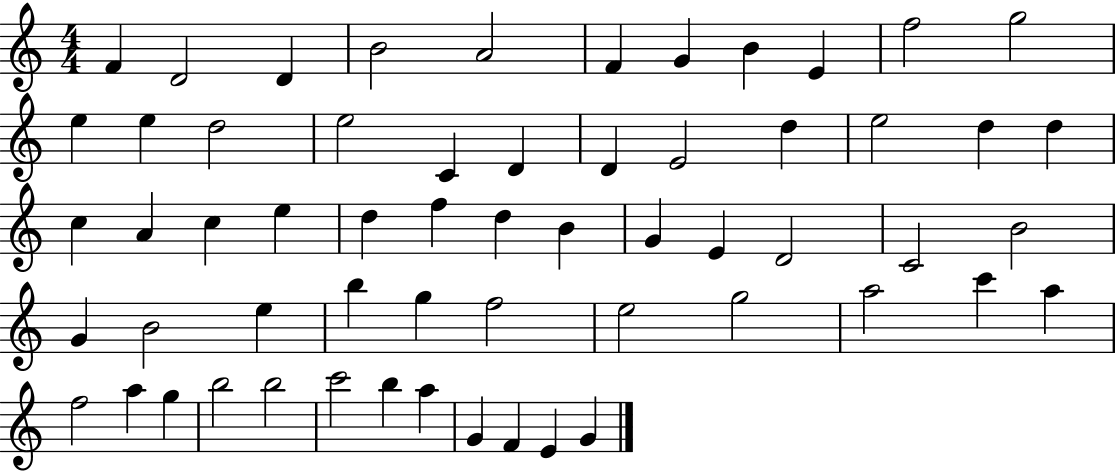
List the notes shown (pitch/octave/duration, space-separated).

F4/q D4/h D4/q B4/h A4/h F4/q G4/q B4/q E4/q F5/h G5/h E5/q E5/q D5/h E5/h C4/q D4/q D4/q E4/h D5/q E5/h D5/q D5/q C5/q A4/q C5/q E5/q D5/q F5/q D5/q B4/q G4/q E4/q D4/h C4/h B4/h G4/q B4/h E5/q B5/q G5/q F5/h E5/h G5/h A5/h C6/q A5/q F5/h A5/q G5/q B5/h B5/h C6/h B5/q A5/q G4/q F4/q E4/q G4/q